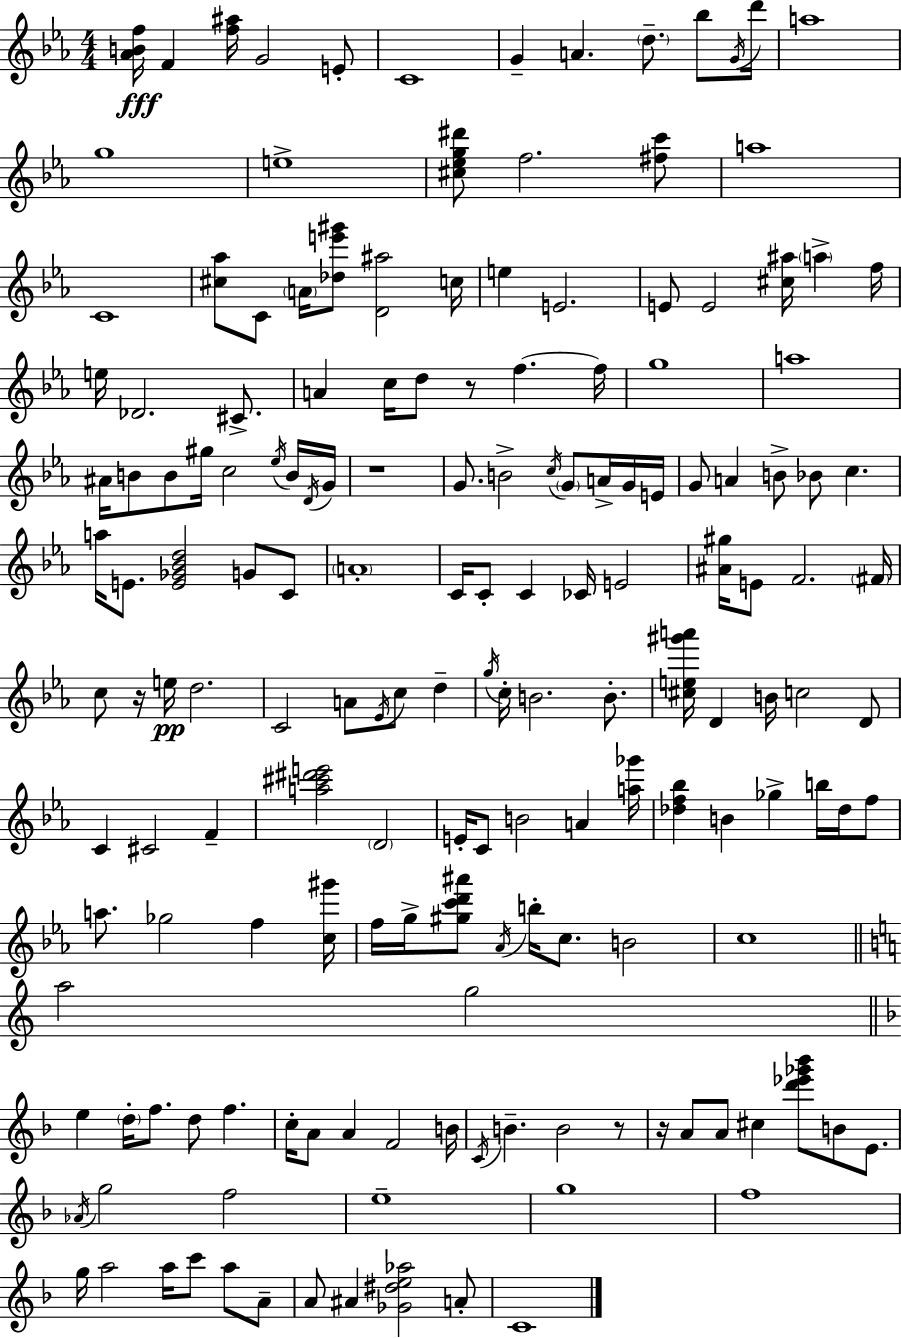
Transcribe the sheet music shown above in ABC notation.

X:1
T:
M:4/4
L:1/8
K:Cm
!fff![A=Bf]/2 F2 [f^a]/2 G4 .=E | C8 | !tenuto!G2 =A3 !tenuto!d3/2 b {/G/2} d'/2 | =a8 |
g8 | !accent!=e8 | [^ceg^d'] f6 [^f=c'] | =a8 |
C8 | [^ca] =C =A/2 [_d=e'^g'] [=D^a]4 =c/2 | =e2 =E6 | =E =E4 [^c^a]/2 !accent!=a2 f/2 |
=e/2 _D6 !accent!^C3/2 | =A2 c/2 d z f3- f/2 | g8 | =a8 |
^A/2 =B =B ^g/2 c4 {/e/2} =B/2 {/D/2} =G/2 | z8 | G3/2 !accent!=B4 {/c/2} G !accent!=A/2 G/2 =E/2 | G =A2 !accent!=B _B c3 |
=a/2 =E3/2 [=E_GBd]4 =G C | .=A8 | C/2 .C C2 _C/2 =E4 | [^A^g]/2 =E F6 ^F/2 |
c z/2 !pp!=e/2 d6 | C4 =A {/E/2} c !tenuto!d2 | {/g/2} .c/2 =B6 .=B3/2 | [^c=e^g'=a']/2 D2 =B/2 =c4 D |
C2 ^C4 !tenuto!F2 | [=a^c'^d'=e']4 =D4 | .=E/2 C =B4 =A2 [=a_g']/2 | [_dfb]2 =B2 !accent!_g2 =b/2 _d/2 f |
=a3/2 _g4 f2 [c^g']/2 | f/2 !accent!g/2 [^gc'd'^a'] {/_A/2} .=b/2 c3/2 =B4 | c8 ||
K:C
a4 g4 ||
K:F
e2 .d/2 f3/2 d f3 | .c/2 A A2 F4 =B/2 | {/C/2} !tenuto!=B3 =B4 z | z/2 A A ^c2 [d'_e'_g'b'] =B =E3/2 |
{/_A/2} g4 f4 | !tenuto!e8 | g8 | f8 |
g/2 a4 a/2 c' a !tenuto!A | A ^A2 [_G^de_a]4 .=A | C8 |]